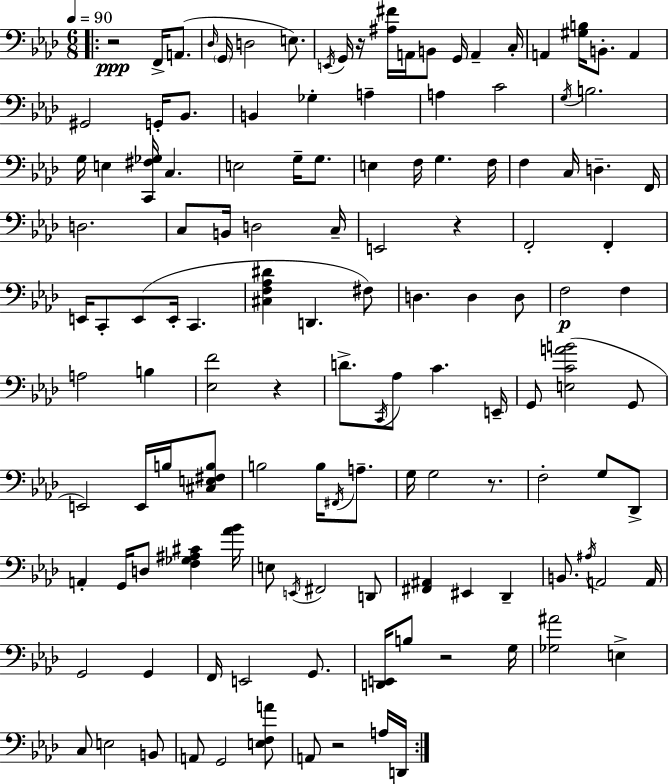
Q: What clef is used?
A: bass